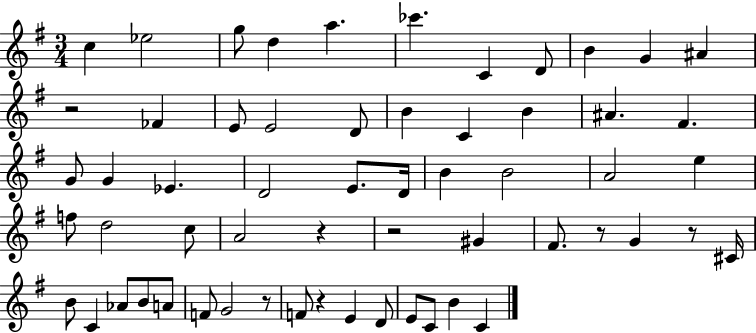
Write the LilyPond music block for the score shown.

{
  \clef treble
  \numericTimeSignature
  \time 3/4
  \key g \major
  c''4 ees''2 | g''8 d''4 a''4. | ces'''4. c'4 d'8 | b'4 g'4 ais'4 | \break r2 fes'4 | e'8 e'2 d'8 | b'4 c'4 b'4 | ais'4. fis'4. | \break g'8 g'4 ees'4. | d'2 e'8. d'16 | b'4 b'2 | a'2 e''4 | \break f''8 d''2 c''8 | a'2 r4 | r2 gis'4 | fis'8. r8 g'4 r8 cis'16 | \break b'8 c'4 aes'8 b'8 a'8 | f'8 g'2 r8 | f'8 r4 e'4 d'8 | e'8 c'8 b'4 c'4 | \break \bar "|."
}